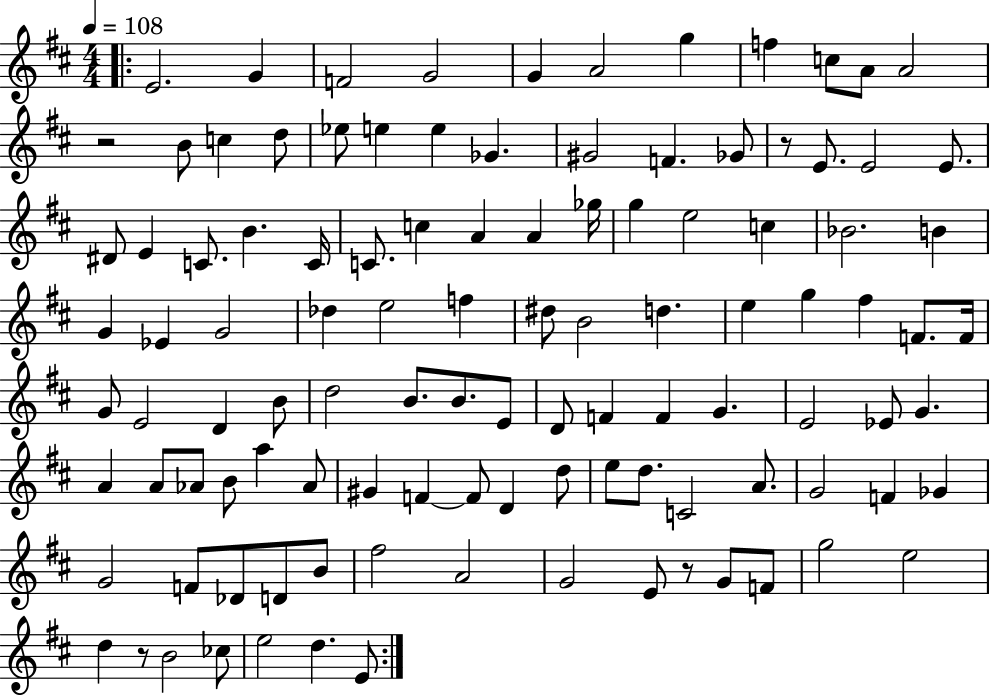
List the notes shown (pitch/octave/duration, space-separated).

E4/h. G4/q F4/h G4/h G4/q A4/h G5/q F5/q C5/e A4/e A4/h R/h B4/e C5/q D5/e Eb5/e E5/q E5/q Gb4/q. G#4/h F4/q. Gb4/e R/e E4/e. E4/h E4/e. D#4/e E4/q C4/e. B4/q. C4/s C4/e. C5/q A4/q A4/q Gb5/s G5/q E5/h C5/q Bb4/h. B4/q G4/q Eb4/q G4/h Db5/q E5/h F5/q D#5/e B4/h D5/q. E5/q G5/q F#5/q F4/e. F4/s G4/e E4/h D4/q B4/e D5/h B4/e. B4/e. E4/e D4/e F4/q F4/q G4/q. E4/h Eb4/e G4/q. A4/q A4/e Ab4/e B4/e A5/q Ab4/e G#4/q F4/q F4/e D4/q D5/e E5/e D5/e. C4/h A4/e. G4/h F4/q Gb4/q G4/h F4/e Db4/e D4/e B4/e F#5/h A4/h G4/h E4/e R/e G4/e F4/e G5/h E5/h D5/q R/e B4/h Cb5/e E5/h D5/q. E4/e